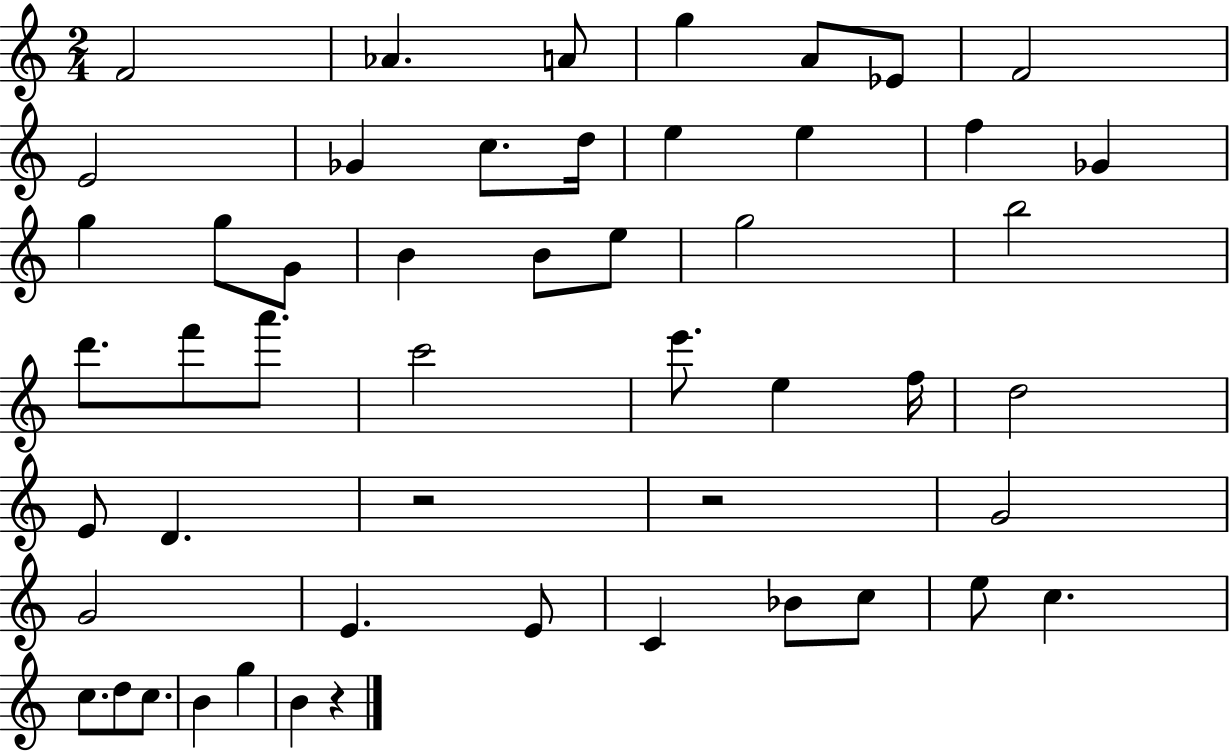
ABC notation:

X:1
T:
M:2/4
L:1/8
K:C
F4 | _A3 =A | g2 A _E | F4 |
E4 | _G2 c3/2 d/2 | e2 e2 | f2 _G2 |
g2 g G | B2 B e | g4 | b4 |
d'3/2 f' a'3/2 | c'4 | e'3/2 e2 f/2 | d4 |
E D3 | z4 | z4 | G4 |
G4 | E3 E | C2 _B c | e c3 |
c3/2 d c3/2 | B2 g2 | B2 z2 |]